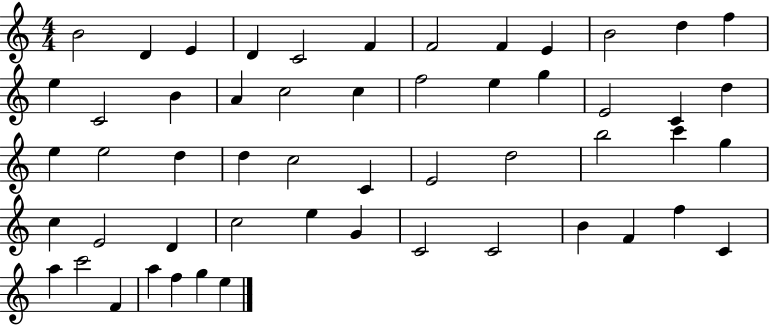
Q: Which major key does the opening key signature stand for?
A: C major